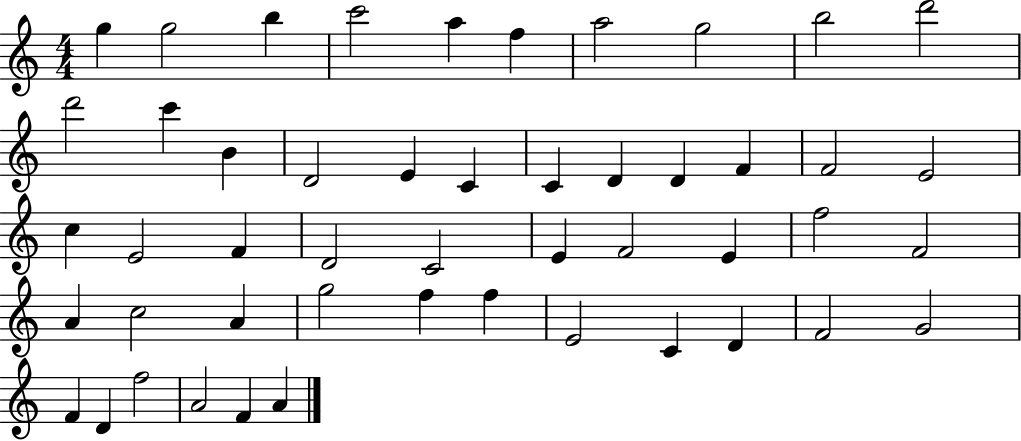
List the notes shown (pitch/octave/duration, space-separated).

G5/q G5/h B5/q C6/h A5/q F5/q A5/h G5/h B5/h D6/h D6/h C6/q B4/q D4/h E4/q C4/q C4/q D4/q D4/q F4/q F4/h E4/h C5/q E4/h F4/q D4/h C4/h E4/q F4/h E4/q F5/h F4/h A4/q C5/h A4/q G5/h F5/q F5/q E4/h C4/q D4/q F4/h G4/h F4/q D4/q F5/h A4/h F4/q A4/q